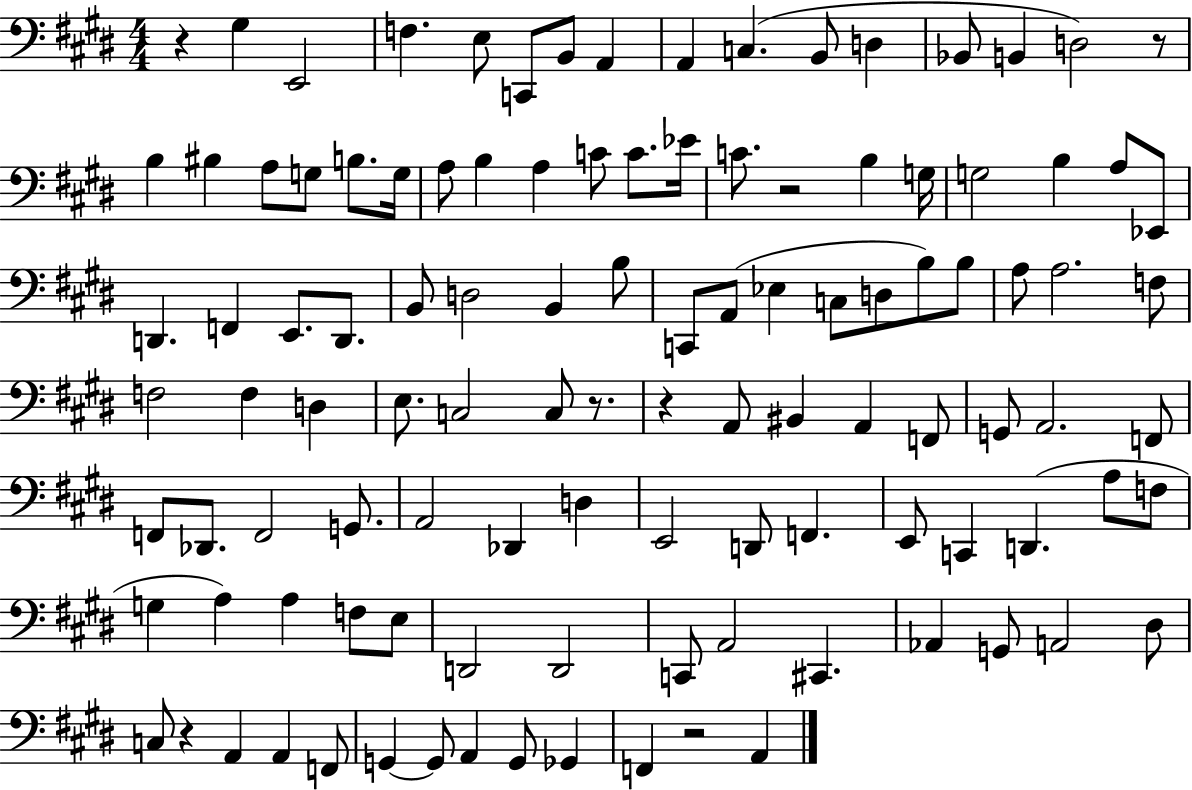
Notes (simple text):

R/q G#3/q E2/h F3/q. E3/e C2/e B2/e A2/q A2/q C3/q. B2/e D3/q Bb2/e B2/q D3/h R/e B3/q B#3/q A3/e G3/e B3/e. G3/s A3/e B3/q A3/q C4/e C4/e. Eb4/s C4/e. R/h B3/q G3/s G3/h B3/q A3/e Eb2/e D2/q. F2/q E2/e. D2/e. B2/e D3/h B2/q B3/e C2/e A2/e Eb3/q C3/e D3/e B3/e B3/e A3/e A3/h. F3/e F3/h F3/q D3/q E3/e. C3/h C3/e R/e. R/q A2/e B#2/q A2/q F2/e G2/e A2/h. F2/e F2/e Db2/e. F2/h G2/e. A2/h Db2/q D3/q E2/h D2/e F2/q. E2/e C2/q D2/q. A3/e F3/e G3/q A3/q A3/q F3/e E3/e D2/h D2/h C2/e A2/h C#2/q. Ab2/q G2/e A2/h D#3/e C3/e R/q A2/q A2/q F2/e G2/q G2/e A2/q G2/e Gb2/q F2/q R/h A2/q